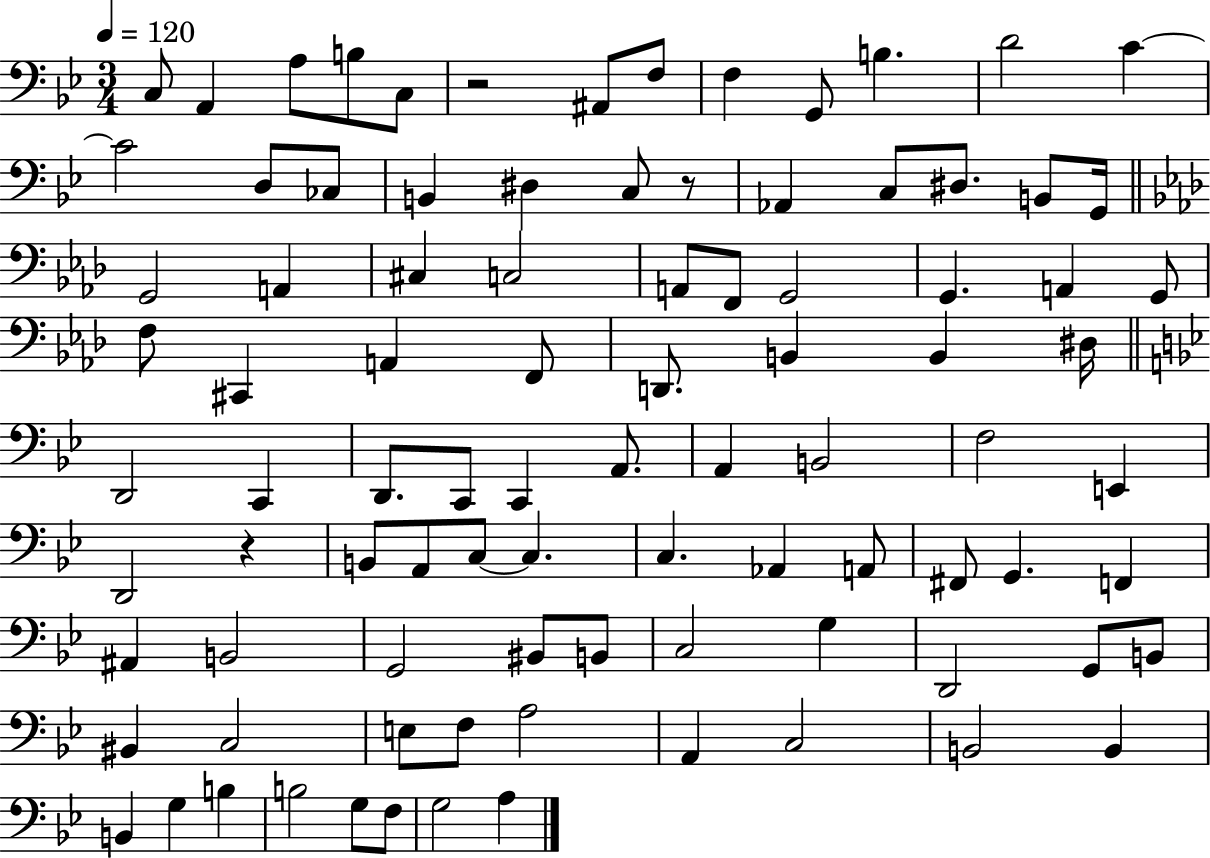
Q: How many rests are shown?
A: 3